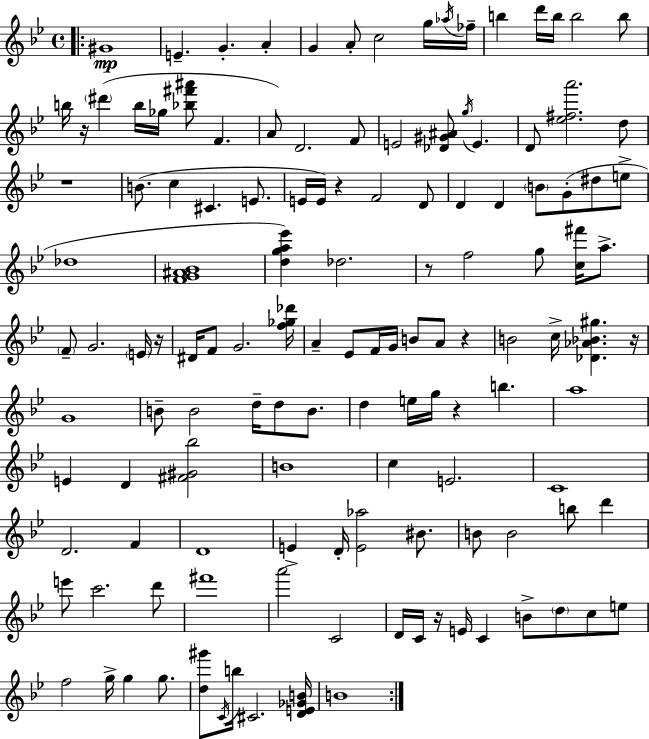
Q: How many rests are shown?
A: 9